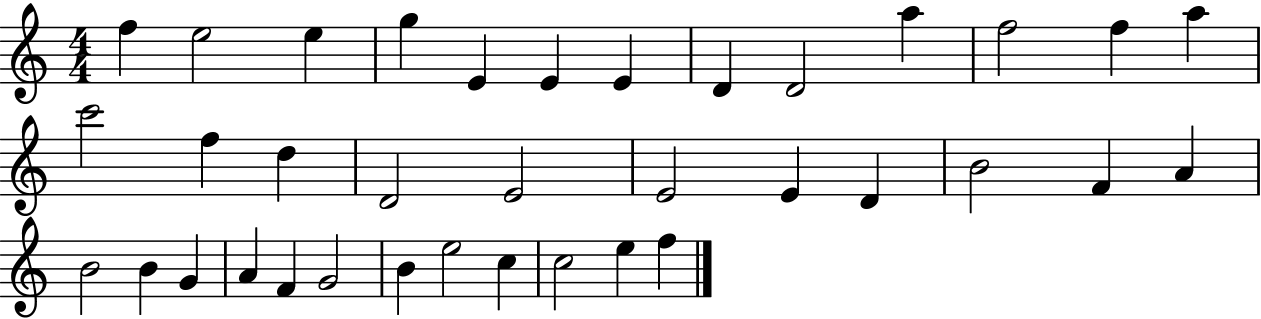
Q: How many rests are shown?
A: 0